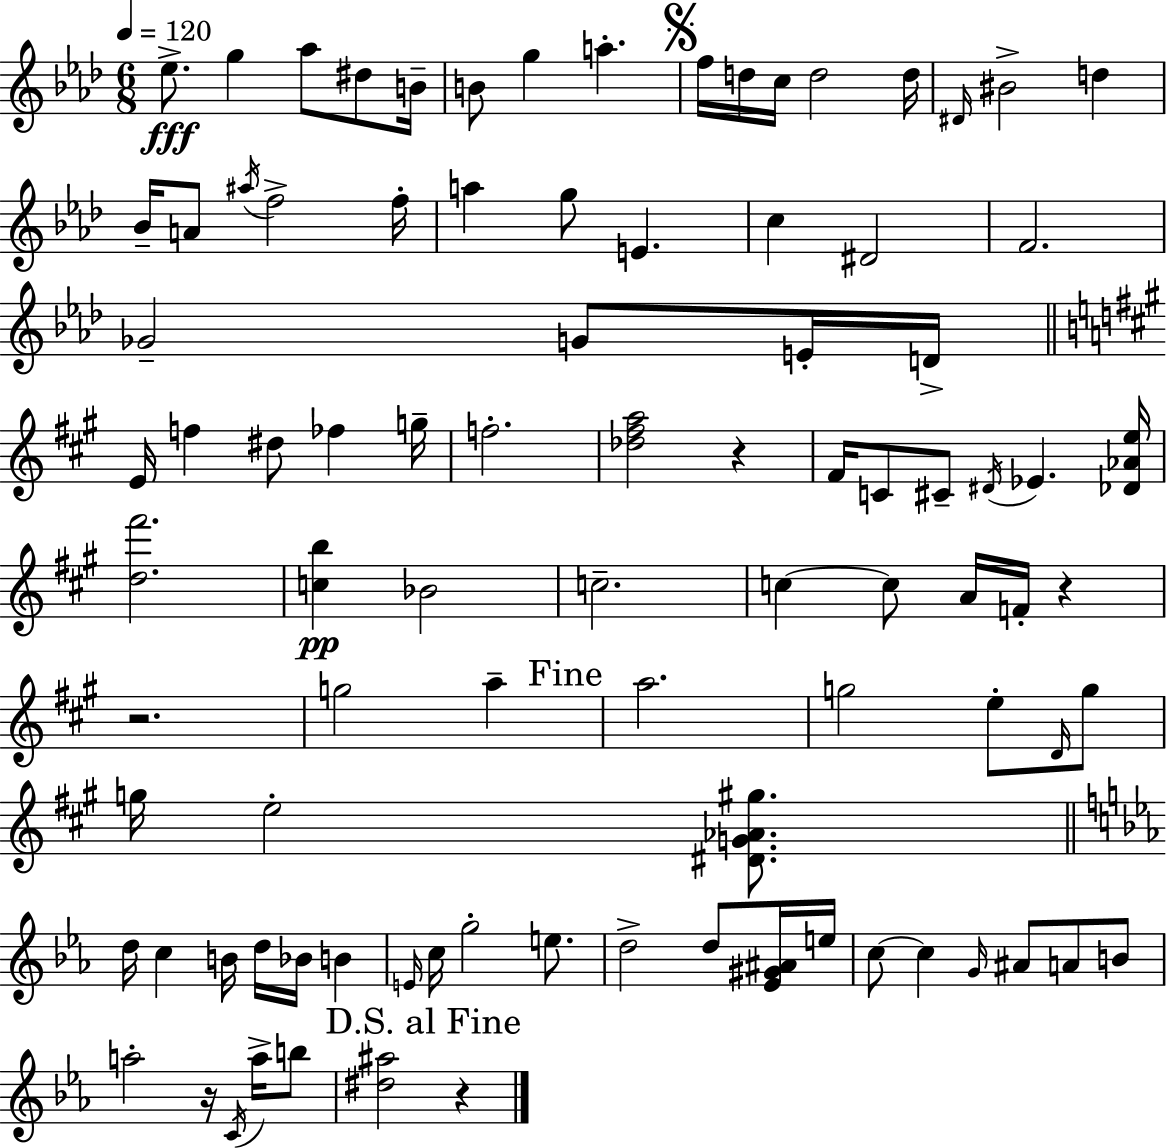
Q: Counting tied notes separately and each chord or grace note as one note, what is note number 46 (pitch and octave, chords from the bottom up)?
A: [C5,B5]